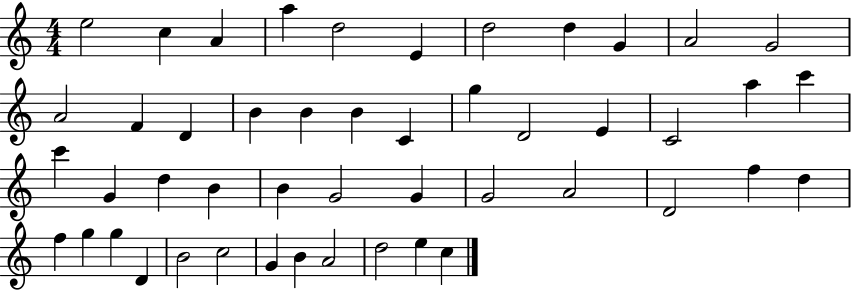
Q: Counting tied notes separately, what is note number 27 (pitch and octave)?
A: D5